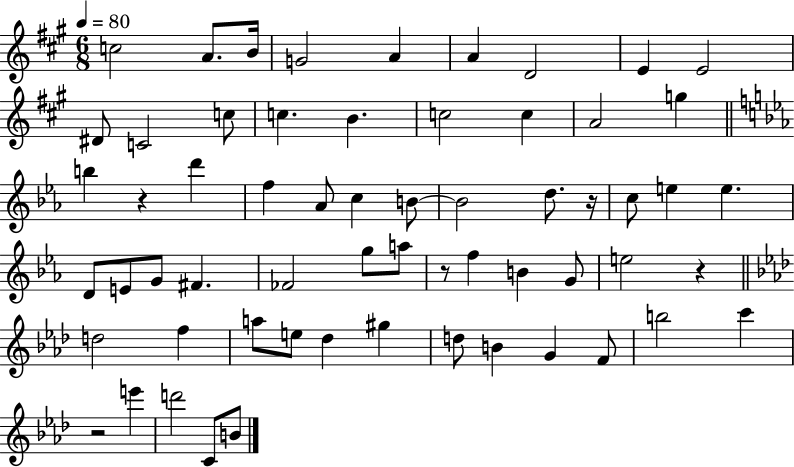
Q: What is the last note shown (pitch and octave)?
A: B4